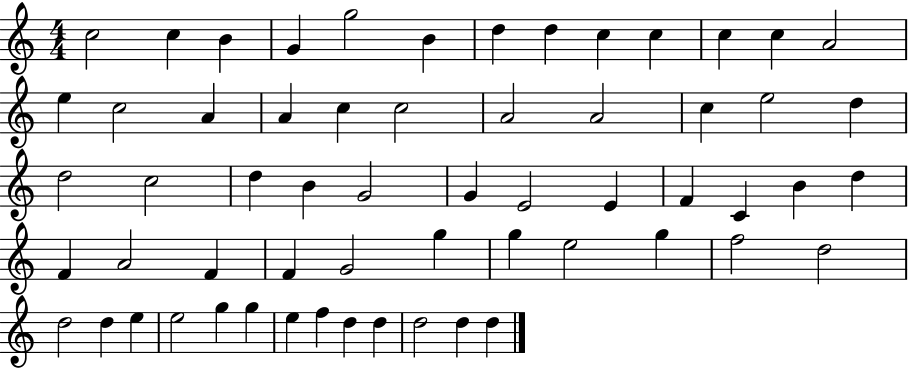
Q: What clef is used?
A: treble